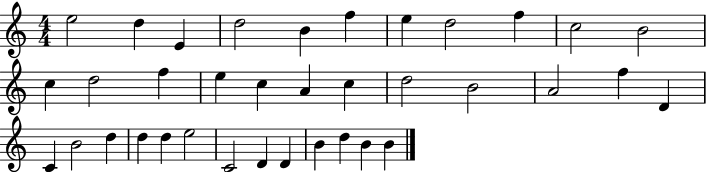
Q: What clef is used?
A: treble